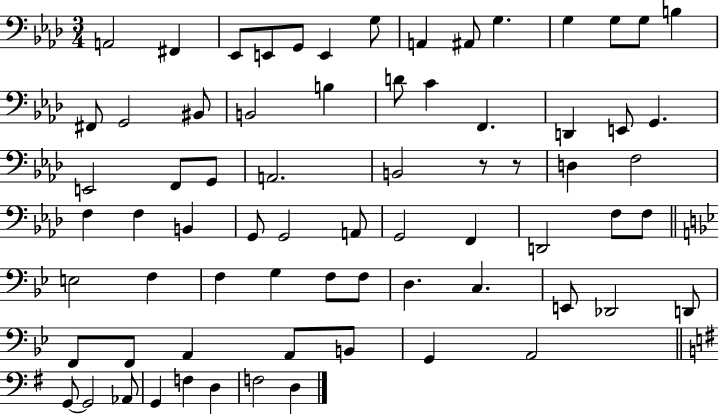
A2/h F#2/q Eb2/e E2/e G2/e E2/q G3/e A2/q A#2/e G3/q. G3/q G3/e G3/e B3/q F#2/e G2/h B#2/e B2/h B3/q D4/e C4/q F2/q. D2/q E2/e G2/q. E2/h F2/e G2/e A2/h. B2/h R/e R/e D3/q F3/h F3/q F3/q B2/q G2/e G2/h A2/e G2/h F2/q D2/h F3/e F3/e E3/h F3/q F3/q G3/q F3/e F3/e D3/q. C3/q. E2/e Db2/h D2/e F2/e F2/e A2/q A2/e B2/e G2/q A2/h G2/e G2/h Ab2/e G2/q F3/q D3/q F3/h D3/q